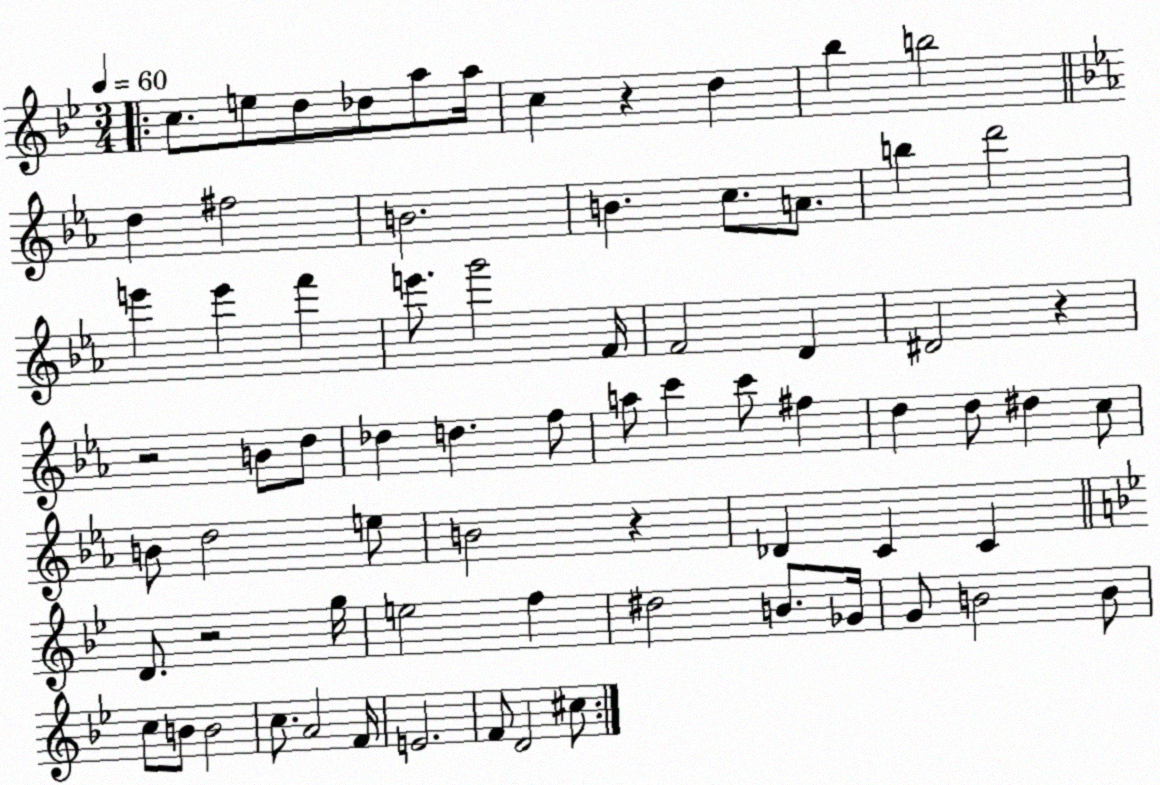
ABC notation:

X:1
T:
M:3/4
L:1/8
Q:1/4=60
K:Bb
|: c3/2 =e d _d a a/2 | c2 z2 d2 | b2 =b4 ||
K:Eb
d2 ^f4 | =B6 | =B3 c3/2 =A3/2 | =b2 d'4 |
=e'2 =e'2 f'2 | =e'3/2 g'4 F/2 | F4 D2 | ^D4 z2 |
z4 =B d | _d2 =d3 f | =a c'2 c' ^f2 | d2 d ^d2 c |
=B d4 =e | =B4 z2 | _D2 C2 C2 ||
K:Bb
D3/2 z4 g/2 | =e4 f2 | ^d4 =B3/2 _G/2 | G =B4 =B |
c =B =B4 | c3/2 A4 F/2 | =E6 | F D4 ^c :|